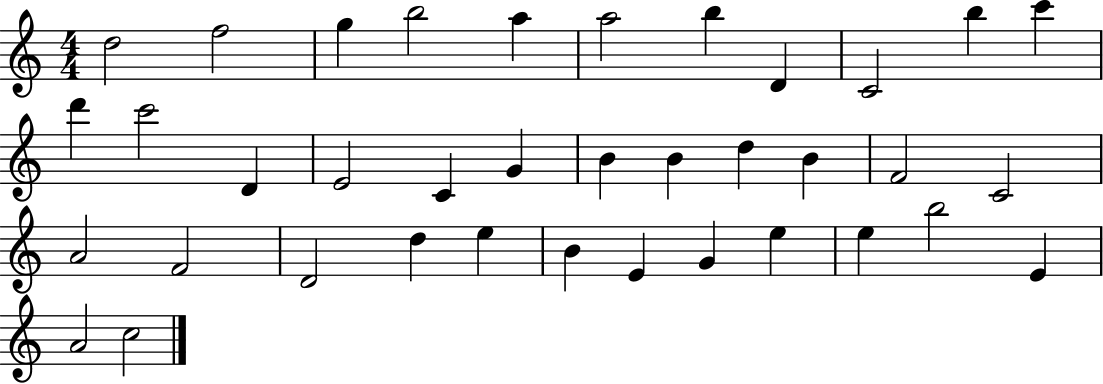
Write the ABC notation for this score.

X:1
T:
M:4/4
L:1/8
K:C
d4 f4 | g2 b4 a2 | a4 b2 D2 | C4 b2 c'2 |
d'2 c'4 D2 | E4 C2 G2 | B2 B2 d2 B2 | F4 C4 |
A4 F4 | D4 d2 e2 | B2 E2 G2 e2 | e2 b4 E2 |
A4 c4 |]